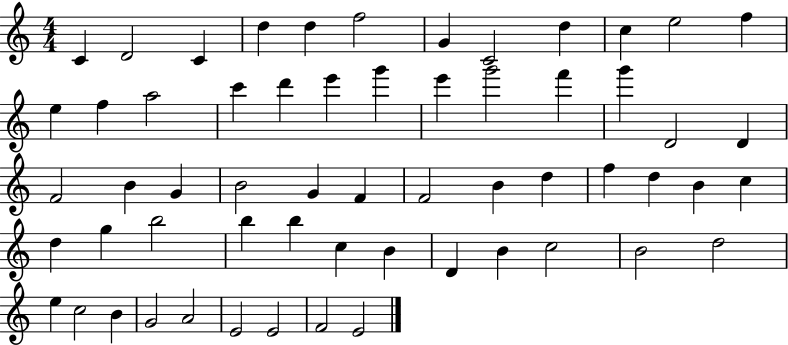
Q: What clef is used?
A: treble